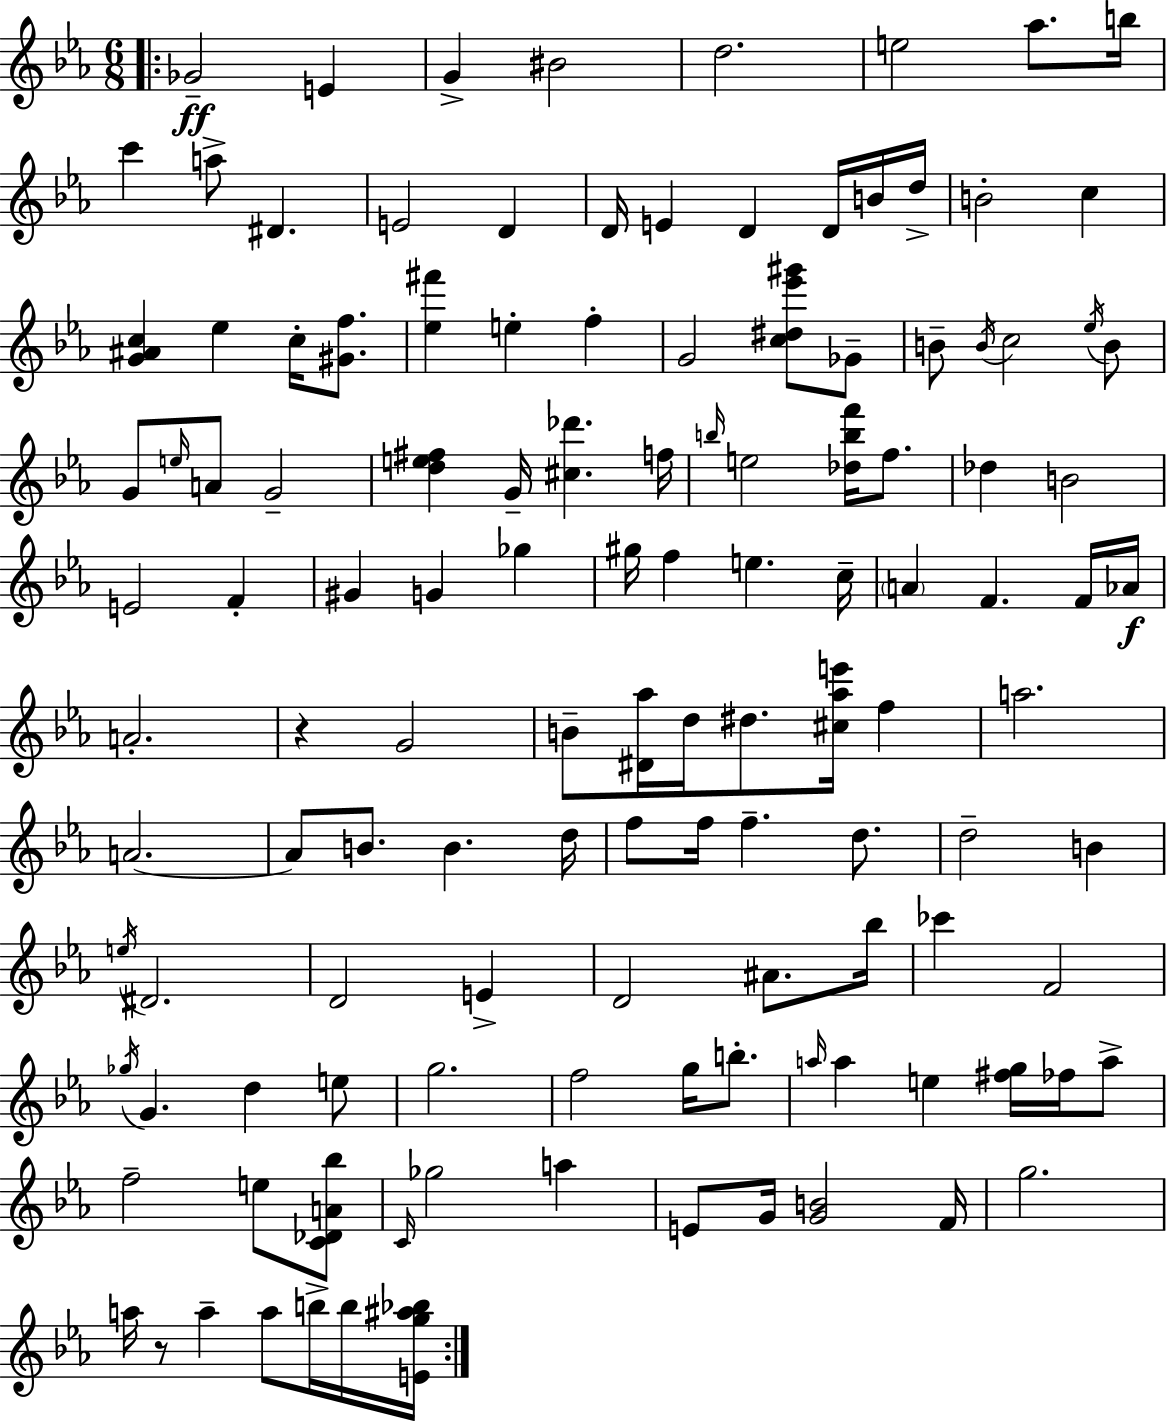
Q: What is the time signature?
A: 6/8